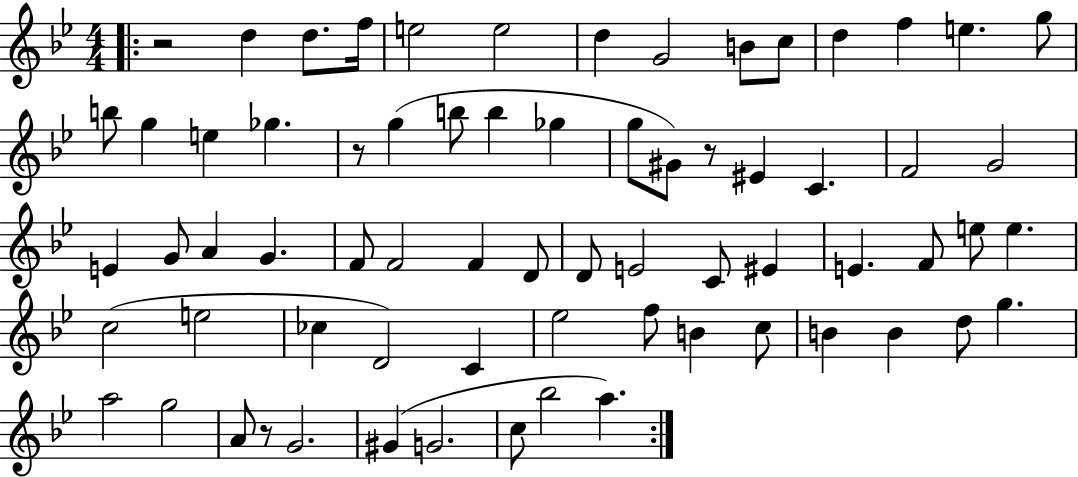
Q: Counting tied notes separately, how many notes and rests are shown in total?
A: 69